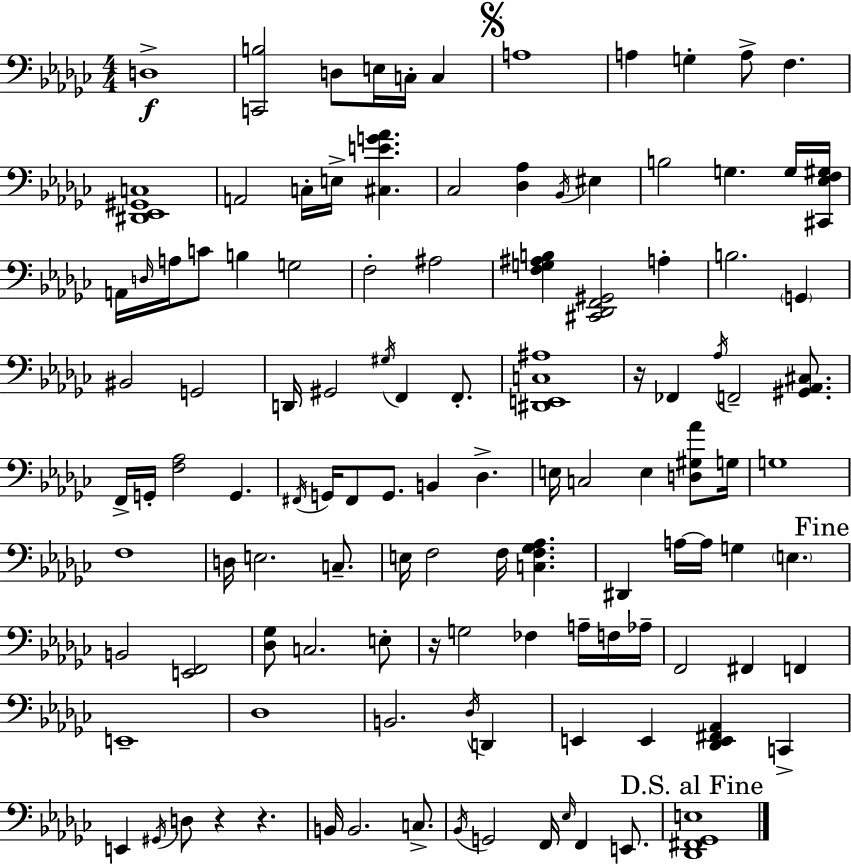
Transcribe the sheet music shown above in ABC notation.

X:1
T:
M:4/4
L:1/8
K:Ebm clef=bass
!f!!accent!=D,8 | [=C,,=B,]4 =D, =E,/2 .=C,/2 =C,2 !segno!| =A,8 | =A,2 .=G,2 !accent!=A, F,3 |
[^D,,E,,^G,,=C,]8 | =A,,4 .=C,/2 !accent!=E,/2 [^C,=E=G_A]3 | C,4 [D,A,]2 {/B,,/2} ^E,2 | =B,4 =G,3 =G,/2 [^C,,E,F,^G,]/2 |
=A,,/2 {=D,/2} =A,/2 =C =B,2 =G,4 | .F,4 ^A,4 | [F,=G,^A,=B,]2 [^C,,D,,F,,^G,,]4 .=A,2 | =B,6 =G,,2 |
^B,,4 =G,,4 | =D,,/2 ^G,,4 {/^G,/2} F,,2 .F,,3/2 | [^D,,=E,,=C,^A,]8 | z/2 _F,,2 {/A,/2} !tenuto!=F,,4 [^G,,A,,^C,]3/2 |
!accent!F,,/2 .=G,,/2 [F,A,]4 =G,,3 | {/^F,,/2} =G,,/2 ^F,, =G,,3/2 =B,,2 !accent!D,3 | =E,/2 =C,4 =E,2 [=D,^G,A] =G,/2 | =G,8 |
F,8 | =D,/2 =E,6 !tenuto!=C,3/2 | =E,/2 F,4 F,/2 [=C,F,G,A,]3 | ^D,,2 =A,/2- =A,/2 =G,2 =E,3 "^Fine"|
=B,,4 [=E,,F,,]4 | [D,G,] =C,6 .=E, | z/2 =G,4 _F,2 !tenuto!=A,/2 =F,/2 !tenuto!_A,/2 | F,,4 ^F,,2 =F,,2 |
!tenuto!=E,,8 | D,8 | =B,,6 {/D,/2} =D,,2 | =E,,2 =E,,2 [D,,=E,,^F,,A,,]2 !accent!=C,,2 |
=E,,2 {/^G,,/2} =D, z2 z3 | =B,,/2 =B,,6 !accent!=C,3/2 | {/B,,/2} =G,,4 F,,/2 {E,/2} F,,2 =E,,3/2 | [D,,^F,,G,,=E,]8 "^D.S. al Fine"|]